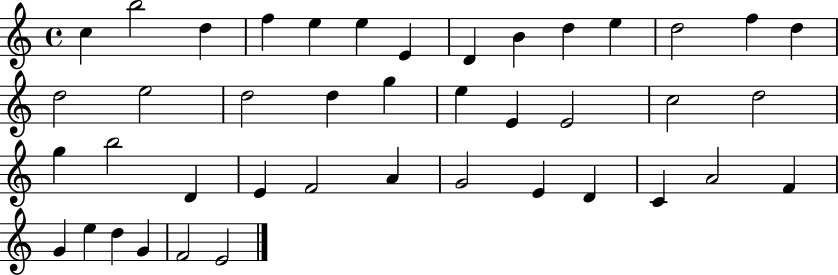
X:1
T:
M:C
L:1/8
K:C
c2 b4 d2 | f2 e2 e2 E2 | D2 B2 d2 e2 | d4 f2 d2 |
d4 e4 | d4 d2 g2 | e2 E2 E4 | c4 d4 |
g2 b4 D2 | E2 F4 A2 | G4 E2 D2 | C2 A4 F2 |
G2 e2 d2 G2 | F4 E4 |]